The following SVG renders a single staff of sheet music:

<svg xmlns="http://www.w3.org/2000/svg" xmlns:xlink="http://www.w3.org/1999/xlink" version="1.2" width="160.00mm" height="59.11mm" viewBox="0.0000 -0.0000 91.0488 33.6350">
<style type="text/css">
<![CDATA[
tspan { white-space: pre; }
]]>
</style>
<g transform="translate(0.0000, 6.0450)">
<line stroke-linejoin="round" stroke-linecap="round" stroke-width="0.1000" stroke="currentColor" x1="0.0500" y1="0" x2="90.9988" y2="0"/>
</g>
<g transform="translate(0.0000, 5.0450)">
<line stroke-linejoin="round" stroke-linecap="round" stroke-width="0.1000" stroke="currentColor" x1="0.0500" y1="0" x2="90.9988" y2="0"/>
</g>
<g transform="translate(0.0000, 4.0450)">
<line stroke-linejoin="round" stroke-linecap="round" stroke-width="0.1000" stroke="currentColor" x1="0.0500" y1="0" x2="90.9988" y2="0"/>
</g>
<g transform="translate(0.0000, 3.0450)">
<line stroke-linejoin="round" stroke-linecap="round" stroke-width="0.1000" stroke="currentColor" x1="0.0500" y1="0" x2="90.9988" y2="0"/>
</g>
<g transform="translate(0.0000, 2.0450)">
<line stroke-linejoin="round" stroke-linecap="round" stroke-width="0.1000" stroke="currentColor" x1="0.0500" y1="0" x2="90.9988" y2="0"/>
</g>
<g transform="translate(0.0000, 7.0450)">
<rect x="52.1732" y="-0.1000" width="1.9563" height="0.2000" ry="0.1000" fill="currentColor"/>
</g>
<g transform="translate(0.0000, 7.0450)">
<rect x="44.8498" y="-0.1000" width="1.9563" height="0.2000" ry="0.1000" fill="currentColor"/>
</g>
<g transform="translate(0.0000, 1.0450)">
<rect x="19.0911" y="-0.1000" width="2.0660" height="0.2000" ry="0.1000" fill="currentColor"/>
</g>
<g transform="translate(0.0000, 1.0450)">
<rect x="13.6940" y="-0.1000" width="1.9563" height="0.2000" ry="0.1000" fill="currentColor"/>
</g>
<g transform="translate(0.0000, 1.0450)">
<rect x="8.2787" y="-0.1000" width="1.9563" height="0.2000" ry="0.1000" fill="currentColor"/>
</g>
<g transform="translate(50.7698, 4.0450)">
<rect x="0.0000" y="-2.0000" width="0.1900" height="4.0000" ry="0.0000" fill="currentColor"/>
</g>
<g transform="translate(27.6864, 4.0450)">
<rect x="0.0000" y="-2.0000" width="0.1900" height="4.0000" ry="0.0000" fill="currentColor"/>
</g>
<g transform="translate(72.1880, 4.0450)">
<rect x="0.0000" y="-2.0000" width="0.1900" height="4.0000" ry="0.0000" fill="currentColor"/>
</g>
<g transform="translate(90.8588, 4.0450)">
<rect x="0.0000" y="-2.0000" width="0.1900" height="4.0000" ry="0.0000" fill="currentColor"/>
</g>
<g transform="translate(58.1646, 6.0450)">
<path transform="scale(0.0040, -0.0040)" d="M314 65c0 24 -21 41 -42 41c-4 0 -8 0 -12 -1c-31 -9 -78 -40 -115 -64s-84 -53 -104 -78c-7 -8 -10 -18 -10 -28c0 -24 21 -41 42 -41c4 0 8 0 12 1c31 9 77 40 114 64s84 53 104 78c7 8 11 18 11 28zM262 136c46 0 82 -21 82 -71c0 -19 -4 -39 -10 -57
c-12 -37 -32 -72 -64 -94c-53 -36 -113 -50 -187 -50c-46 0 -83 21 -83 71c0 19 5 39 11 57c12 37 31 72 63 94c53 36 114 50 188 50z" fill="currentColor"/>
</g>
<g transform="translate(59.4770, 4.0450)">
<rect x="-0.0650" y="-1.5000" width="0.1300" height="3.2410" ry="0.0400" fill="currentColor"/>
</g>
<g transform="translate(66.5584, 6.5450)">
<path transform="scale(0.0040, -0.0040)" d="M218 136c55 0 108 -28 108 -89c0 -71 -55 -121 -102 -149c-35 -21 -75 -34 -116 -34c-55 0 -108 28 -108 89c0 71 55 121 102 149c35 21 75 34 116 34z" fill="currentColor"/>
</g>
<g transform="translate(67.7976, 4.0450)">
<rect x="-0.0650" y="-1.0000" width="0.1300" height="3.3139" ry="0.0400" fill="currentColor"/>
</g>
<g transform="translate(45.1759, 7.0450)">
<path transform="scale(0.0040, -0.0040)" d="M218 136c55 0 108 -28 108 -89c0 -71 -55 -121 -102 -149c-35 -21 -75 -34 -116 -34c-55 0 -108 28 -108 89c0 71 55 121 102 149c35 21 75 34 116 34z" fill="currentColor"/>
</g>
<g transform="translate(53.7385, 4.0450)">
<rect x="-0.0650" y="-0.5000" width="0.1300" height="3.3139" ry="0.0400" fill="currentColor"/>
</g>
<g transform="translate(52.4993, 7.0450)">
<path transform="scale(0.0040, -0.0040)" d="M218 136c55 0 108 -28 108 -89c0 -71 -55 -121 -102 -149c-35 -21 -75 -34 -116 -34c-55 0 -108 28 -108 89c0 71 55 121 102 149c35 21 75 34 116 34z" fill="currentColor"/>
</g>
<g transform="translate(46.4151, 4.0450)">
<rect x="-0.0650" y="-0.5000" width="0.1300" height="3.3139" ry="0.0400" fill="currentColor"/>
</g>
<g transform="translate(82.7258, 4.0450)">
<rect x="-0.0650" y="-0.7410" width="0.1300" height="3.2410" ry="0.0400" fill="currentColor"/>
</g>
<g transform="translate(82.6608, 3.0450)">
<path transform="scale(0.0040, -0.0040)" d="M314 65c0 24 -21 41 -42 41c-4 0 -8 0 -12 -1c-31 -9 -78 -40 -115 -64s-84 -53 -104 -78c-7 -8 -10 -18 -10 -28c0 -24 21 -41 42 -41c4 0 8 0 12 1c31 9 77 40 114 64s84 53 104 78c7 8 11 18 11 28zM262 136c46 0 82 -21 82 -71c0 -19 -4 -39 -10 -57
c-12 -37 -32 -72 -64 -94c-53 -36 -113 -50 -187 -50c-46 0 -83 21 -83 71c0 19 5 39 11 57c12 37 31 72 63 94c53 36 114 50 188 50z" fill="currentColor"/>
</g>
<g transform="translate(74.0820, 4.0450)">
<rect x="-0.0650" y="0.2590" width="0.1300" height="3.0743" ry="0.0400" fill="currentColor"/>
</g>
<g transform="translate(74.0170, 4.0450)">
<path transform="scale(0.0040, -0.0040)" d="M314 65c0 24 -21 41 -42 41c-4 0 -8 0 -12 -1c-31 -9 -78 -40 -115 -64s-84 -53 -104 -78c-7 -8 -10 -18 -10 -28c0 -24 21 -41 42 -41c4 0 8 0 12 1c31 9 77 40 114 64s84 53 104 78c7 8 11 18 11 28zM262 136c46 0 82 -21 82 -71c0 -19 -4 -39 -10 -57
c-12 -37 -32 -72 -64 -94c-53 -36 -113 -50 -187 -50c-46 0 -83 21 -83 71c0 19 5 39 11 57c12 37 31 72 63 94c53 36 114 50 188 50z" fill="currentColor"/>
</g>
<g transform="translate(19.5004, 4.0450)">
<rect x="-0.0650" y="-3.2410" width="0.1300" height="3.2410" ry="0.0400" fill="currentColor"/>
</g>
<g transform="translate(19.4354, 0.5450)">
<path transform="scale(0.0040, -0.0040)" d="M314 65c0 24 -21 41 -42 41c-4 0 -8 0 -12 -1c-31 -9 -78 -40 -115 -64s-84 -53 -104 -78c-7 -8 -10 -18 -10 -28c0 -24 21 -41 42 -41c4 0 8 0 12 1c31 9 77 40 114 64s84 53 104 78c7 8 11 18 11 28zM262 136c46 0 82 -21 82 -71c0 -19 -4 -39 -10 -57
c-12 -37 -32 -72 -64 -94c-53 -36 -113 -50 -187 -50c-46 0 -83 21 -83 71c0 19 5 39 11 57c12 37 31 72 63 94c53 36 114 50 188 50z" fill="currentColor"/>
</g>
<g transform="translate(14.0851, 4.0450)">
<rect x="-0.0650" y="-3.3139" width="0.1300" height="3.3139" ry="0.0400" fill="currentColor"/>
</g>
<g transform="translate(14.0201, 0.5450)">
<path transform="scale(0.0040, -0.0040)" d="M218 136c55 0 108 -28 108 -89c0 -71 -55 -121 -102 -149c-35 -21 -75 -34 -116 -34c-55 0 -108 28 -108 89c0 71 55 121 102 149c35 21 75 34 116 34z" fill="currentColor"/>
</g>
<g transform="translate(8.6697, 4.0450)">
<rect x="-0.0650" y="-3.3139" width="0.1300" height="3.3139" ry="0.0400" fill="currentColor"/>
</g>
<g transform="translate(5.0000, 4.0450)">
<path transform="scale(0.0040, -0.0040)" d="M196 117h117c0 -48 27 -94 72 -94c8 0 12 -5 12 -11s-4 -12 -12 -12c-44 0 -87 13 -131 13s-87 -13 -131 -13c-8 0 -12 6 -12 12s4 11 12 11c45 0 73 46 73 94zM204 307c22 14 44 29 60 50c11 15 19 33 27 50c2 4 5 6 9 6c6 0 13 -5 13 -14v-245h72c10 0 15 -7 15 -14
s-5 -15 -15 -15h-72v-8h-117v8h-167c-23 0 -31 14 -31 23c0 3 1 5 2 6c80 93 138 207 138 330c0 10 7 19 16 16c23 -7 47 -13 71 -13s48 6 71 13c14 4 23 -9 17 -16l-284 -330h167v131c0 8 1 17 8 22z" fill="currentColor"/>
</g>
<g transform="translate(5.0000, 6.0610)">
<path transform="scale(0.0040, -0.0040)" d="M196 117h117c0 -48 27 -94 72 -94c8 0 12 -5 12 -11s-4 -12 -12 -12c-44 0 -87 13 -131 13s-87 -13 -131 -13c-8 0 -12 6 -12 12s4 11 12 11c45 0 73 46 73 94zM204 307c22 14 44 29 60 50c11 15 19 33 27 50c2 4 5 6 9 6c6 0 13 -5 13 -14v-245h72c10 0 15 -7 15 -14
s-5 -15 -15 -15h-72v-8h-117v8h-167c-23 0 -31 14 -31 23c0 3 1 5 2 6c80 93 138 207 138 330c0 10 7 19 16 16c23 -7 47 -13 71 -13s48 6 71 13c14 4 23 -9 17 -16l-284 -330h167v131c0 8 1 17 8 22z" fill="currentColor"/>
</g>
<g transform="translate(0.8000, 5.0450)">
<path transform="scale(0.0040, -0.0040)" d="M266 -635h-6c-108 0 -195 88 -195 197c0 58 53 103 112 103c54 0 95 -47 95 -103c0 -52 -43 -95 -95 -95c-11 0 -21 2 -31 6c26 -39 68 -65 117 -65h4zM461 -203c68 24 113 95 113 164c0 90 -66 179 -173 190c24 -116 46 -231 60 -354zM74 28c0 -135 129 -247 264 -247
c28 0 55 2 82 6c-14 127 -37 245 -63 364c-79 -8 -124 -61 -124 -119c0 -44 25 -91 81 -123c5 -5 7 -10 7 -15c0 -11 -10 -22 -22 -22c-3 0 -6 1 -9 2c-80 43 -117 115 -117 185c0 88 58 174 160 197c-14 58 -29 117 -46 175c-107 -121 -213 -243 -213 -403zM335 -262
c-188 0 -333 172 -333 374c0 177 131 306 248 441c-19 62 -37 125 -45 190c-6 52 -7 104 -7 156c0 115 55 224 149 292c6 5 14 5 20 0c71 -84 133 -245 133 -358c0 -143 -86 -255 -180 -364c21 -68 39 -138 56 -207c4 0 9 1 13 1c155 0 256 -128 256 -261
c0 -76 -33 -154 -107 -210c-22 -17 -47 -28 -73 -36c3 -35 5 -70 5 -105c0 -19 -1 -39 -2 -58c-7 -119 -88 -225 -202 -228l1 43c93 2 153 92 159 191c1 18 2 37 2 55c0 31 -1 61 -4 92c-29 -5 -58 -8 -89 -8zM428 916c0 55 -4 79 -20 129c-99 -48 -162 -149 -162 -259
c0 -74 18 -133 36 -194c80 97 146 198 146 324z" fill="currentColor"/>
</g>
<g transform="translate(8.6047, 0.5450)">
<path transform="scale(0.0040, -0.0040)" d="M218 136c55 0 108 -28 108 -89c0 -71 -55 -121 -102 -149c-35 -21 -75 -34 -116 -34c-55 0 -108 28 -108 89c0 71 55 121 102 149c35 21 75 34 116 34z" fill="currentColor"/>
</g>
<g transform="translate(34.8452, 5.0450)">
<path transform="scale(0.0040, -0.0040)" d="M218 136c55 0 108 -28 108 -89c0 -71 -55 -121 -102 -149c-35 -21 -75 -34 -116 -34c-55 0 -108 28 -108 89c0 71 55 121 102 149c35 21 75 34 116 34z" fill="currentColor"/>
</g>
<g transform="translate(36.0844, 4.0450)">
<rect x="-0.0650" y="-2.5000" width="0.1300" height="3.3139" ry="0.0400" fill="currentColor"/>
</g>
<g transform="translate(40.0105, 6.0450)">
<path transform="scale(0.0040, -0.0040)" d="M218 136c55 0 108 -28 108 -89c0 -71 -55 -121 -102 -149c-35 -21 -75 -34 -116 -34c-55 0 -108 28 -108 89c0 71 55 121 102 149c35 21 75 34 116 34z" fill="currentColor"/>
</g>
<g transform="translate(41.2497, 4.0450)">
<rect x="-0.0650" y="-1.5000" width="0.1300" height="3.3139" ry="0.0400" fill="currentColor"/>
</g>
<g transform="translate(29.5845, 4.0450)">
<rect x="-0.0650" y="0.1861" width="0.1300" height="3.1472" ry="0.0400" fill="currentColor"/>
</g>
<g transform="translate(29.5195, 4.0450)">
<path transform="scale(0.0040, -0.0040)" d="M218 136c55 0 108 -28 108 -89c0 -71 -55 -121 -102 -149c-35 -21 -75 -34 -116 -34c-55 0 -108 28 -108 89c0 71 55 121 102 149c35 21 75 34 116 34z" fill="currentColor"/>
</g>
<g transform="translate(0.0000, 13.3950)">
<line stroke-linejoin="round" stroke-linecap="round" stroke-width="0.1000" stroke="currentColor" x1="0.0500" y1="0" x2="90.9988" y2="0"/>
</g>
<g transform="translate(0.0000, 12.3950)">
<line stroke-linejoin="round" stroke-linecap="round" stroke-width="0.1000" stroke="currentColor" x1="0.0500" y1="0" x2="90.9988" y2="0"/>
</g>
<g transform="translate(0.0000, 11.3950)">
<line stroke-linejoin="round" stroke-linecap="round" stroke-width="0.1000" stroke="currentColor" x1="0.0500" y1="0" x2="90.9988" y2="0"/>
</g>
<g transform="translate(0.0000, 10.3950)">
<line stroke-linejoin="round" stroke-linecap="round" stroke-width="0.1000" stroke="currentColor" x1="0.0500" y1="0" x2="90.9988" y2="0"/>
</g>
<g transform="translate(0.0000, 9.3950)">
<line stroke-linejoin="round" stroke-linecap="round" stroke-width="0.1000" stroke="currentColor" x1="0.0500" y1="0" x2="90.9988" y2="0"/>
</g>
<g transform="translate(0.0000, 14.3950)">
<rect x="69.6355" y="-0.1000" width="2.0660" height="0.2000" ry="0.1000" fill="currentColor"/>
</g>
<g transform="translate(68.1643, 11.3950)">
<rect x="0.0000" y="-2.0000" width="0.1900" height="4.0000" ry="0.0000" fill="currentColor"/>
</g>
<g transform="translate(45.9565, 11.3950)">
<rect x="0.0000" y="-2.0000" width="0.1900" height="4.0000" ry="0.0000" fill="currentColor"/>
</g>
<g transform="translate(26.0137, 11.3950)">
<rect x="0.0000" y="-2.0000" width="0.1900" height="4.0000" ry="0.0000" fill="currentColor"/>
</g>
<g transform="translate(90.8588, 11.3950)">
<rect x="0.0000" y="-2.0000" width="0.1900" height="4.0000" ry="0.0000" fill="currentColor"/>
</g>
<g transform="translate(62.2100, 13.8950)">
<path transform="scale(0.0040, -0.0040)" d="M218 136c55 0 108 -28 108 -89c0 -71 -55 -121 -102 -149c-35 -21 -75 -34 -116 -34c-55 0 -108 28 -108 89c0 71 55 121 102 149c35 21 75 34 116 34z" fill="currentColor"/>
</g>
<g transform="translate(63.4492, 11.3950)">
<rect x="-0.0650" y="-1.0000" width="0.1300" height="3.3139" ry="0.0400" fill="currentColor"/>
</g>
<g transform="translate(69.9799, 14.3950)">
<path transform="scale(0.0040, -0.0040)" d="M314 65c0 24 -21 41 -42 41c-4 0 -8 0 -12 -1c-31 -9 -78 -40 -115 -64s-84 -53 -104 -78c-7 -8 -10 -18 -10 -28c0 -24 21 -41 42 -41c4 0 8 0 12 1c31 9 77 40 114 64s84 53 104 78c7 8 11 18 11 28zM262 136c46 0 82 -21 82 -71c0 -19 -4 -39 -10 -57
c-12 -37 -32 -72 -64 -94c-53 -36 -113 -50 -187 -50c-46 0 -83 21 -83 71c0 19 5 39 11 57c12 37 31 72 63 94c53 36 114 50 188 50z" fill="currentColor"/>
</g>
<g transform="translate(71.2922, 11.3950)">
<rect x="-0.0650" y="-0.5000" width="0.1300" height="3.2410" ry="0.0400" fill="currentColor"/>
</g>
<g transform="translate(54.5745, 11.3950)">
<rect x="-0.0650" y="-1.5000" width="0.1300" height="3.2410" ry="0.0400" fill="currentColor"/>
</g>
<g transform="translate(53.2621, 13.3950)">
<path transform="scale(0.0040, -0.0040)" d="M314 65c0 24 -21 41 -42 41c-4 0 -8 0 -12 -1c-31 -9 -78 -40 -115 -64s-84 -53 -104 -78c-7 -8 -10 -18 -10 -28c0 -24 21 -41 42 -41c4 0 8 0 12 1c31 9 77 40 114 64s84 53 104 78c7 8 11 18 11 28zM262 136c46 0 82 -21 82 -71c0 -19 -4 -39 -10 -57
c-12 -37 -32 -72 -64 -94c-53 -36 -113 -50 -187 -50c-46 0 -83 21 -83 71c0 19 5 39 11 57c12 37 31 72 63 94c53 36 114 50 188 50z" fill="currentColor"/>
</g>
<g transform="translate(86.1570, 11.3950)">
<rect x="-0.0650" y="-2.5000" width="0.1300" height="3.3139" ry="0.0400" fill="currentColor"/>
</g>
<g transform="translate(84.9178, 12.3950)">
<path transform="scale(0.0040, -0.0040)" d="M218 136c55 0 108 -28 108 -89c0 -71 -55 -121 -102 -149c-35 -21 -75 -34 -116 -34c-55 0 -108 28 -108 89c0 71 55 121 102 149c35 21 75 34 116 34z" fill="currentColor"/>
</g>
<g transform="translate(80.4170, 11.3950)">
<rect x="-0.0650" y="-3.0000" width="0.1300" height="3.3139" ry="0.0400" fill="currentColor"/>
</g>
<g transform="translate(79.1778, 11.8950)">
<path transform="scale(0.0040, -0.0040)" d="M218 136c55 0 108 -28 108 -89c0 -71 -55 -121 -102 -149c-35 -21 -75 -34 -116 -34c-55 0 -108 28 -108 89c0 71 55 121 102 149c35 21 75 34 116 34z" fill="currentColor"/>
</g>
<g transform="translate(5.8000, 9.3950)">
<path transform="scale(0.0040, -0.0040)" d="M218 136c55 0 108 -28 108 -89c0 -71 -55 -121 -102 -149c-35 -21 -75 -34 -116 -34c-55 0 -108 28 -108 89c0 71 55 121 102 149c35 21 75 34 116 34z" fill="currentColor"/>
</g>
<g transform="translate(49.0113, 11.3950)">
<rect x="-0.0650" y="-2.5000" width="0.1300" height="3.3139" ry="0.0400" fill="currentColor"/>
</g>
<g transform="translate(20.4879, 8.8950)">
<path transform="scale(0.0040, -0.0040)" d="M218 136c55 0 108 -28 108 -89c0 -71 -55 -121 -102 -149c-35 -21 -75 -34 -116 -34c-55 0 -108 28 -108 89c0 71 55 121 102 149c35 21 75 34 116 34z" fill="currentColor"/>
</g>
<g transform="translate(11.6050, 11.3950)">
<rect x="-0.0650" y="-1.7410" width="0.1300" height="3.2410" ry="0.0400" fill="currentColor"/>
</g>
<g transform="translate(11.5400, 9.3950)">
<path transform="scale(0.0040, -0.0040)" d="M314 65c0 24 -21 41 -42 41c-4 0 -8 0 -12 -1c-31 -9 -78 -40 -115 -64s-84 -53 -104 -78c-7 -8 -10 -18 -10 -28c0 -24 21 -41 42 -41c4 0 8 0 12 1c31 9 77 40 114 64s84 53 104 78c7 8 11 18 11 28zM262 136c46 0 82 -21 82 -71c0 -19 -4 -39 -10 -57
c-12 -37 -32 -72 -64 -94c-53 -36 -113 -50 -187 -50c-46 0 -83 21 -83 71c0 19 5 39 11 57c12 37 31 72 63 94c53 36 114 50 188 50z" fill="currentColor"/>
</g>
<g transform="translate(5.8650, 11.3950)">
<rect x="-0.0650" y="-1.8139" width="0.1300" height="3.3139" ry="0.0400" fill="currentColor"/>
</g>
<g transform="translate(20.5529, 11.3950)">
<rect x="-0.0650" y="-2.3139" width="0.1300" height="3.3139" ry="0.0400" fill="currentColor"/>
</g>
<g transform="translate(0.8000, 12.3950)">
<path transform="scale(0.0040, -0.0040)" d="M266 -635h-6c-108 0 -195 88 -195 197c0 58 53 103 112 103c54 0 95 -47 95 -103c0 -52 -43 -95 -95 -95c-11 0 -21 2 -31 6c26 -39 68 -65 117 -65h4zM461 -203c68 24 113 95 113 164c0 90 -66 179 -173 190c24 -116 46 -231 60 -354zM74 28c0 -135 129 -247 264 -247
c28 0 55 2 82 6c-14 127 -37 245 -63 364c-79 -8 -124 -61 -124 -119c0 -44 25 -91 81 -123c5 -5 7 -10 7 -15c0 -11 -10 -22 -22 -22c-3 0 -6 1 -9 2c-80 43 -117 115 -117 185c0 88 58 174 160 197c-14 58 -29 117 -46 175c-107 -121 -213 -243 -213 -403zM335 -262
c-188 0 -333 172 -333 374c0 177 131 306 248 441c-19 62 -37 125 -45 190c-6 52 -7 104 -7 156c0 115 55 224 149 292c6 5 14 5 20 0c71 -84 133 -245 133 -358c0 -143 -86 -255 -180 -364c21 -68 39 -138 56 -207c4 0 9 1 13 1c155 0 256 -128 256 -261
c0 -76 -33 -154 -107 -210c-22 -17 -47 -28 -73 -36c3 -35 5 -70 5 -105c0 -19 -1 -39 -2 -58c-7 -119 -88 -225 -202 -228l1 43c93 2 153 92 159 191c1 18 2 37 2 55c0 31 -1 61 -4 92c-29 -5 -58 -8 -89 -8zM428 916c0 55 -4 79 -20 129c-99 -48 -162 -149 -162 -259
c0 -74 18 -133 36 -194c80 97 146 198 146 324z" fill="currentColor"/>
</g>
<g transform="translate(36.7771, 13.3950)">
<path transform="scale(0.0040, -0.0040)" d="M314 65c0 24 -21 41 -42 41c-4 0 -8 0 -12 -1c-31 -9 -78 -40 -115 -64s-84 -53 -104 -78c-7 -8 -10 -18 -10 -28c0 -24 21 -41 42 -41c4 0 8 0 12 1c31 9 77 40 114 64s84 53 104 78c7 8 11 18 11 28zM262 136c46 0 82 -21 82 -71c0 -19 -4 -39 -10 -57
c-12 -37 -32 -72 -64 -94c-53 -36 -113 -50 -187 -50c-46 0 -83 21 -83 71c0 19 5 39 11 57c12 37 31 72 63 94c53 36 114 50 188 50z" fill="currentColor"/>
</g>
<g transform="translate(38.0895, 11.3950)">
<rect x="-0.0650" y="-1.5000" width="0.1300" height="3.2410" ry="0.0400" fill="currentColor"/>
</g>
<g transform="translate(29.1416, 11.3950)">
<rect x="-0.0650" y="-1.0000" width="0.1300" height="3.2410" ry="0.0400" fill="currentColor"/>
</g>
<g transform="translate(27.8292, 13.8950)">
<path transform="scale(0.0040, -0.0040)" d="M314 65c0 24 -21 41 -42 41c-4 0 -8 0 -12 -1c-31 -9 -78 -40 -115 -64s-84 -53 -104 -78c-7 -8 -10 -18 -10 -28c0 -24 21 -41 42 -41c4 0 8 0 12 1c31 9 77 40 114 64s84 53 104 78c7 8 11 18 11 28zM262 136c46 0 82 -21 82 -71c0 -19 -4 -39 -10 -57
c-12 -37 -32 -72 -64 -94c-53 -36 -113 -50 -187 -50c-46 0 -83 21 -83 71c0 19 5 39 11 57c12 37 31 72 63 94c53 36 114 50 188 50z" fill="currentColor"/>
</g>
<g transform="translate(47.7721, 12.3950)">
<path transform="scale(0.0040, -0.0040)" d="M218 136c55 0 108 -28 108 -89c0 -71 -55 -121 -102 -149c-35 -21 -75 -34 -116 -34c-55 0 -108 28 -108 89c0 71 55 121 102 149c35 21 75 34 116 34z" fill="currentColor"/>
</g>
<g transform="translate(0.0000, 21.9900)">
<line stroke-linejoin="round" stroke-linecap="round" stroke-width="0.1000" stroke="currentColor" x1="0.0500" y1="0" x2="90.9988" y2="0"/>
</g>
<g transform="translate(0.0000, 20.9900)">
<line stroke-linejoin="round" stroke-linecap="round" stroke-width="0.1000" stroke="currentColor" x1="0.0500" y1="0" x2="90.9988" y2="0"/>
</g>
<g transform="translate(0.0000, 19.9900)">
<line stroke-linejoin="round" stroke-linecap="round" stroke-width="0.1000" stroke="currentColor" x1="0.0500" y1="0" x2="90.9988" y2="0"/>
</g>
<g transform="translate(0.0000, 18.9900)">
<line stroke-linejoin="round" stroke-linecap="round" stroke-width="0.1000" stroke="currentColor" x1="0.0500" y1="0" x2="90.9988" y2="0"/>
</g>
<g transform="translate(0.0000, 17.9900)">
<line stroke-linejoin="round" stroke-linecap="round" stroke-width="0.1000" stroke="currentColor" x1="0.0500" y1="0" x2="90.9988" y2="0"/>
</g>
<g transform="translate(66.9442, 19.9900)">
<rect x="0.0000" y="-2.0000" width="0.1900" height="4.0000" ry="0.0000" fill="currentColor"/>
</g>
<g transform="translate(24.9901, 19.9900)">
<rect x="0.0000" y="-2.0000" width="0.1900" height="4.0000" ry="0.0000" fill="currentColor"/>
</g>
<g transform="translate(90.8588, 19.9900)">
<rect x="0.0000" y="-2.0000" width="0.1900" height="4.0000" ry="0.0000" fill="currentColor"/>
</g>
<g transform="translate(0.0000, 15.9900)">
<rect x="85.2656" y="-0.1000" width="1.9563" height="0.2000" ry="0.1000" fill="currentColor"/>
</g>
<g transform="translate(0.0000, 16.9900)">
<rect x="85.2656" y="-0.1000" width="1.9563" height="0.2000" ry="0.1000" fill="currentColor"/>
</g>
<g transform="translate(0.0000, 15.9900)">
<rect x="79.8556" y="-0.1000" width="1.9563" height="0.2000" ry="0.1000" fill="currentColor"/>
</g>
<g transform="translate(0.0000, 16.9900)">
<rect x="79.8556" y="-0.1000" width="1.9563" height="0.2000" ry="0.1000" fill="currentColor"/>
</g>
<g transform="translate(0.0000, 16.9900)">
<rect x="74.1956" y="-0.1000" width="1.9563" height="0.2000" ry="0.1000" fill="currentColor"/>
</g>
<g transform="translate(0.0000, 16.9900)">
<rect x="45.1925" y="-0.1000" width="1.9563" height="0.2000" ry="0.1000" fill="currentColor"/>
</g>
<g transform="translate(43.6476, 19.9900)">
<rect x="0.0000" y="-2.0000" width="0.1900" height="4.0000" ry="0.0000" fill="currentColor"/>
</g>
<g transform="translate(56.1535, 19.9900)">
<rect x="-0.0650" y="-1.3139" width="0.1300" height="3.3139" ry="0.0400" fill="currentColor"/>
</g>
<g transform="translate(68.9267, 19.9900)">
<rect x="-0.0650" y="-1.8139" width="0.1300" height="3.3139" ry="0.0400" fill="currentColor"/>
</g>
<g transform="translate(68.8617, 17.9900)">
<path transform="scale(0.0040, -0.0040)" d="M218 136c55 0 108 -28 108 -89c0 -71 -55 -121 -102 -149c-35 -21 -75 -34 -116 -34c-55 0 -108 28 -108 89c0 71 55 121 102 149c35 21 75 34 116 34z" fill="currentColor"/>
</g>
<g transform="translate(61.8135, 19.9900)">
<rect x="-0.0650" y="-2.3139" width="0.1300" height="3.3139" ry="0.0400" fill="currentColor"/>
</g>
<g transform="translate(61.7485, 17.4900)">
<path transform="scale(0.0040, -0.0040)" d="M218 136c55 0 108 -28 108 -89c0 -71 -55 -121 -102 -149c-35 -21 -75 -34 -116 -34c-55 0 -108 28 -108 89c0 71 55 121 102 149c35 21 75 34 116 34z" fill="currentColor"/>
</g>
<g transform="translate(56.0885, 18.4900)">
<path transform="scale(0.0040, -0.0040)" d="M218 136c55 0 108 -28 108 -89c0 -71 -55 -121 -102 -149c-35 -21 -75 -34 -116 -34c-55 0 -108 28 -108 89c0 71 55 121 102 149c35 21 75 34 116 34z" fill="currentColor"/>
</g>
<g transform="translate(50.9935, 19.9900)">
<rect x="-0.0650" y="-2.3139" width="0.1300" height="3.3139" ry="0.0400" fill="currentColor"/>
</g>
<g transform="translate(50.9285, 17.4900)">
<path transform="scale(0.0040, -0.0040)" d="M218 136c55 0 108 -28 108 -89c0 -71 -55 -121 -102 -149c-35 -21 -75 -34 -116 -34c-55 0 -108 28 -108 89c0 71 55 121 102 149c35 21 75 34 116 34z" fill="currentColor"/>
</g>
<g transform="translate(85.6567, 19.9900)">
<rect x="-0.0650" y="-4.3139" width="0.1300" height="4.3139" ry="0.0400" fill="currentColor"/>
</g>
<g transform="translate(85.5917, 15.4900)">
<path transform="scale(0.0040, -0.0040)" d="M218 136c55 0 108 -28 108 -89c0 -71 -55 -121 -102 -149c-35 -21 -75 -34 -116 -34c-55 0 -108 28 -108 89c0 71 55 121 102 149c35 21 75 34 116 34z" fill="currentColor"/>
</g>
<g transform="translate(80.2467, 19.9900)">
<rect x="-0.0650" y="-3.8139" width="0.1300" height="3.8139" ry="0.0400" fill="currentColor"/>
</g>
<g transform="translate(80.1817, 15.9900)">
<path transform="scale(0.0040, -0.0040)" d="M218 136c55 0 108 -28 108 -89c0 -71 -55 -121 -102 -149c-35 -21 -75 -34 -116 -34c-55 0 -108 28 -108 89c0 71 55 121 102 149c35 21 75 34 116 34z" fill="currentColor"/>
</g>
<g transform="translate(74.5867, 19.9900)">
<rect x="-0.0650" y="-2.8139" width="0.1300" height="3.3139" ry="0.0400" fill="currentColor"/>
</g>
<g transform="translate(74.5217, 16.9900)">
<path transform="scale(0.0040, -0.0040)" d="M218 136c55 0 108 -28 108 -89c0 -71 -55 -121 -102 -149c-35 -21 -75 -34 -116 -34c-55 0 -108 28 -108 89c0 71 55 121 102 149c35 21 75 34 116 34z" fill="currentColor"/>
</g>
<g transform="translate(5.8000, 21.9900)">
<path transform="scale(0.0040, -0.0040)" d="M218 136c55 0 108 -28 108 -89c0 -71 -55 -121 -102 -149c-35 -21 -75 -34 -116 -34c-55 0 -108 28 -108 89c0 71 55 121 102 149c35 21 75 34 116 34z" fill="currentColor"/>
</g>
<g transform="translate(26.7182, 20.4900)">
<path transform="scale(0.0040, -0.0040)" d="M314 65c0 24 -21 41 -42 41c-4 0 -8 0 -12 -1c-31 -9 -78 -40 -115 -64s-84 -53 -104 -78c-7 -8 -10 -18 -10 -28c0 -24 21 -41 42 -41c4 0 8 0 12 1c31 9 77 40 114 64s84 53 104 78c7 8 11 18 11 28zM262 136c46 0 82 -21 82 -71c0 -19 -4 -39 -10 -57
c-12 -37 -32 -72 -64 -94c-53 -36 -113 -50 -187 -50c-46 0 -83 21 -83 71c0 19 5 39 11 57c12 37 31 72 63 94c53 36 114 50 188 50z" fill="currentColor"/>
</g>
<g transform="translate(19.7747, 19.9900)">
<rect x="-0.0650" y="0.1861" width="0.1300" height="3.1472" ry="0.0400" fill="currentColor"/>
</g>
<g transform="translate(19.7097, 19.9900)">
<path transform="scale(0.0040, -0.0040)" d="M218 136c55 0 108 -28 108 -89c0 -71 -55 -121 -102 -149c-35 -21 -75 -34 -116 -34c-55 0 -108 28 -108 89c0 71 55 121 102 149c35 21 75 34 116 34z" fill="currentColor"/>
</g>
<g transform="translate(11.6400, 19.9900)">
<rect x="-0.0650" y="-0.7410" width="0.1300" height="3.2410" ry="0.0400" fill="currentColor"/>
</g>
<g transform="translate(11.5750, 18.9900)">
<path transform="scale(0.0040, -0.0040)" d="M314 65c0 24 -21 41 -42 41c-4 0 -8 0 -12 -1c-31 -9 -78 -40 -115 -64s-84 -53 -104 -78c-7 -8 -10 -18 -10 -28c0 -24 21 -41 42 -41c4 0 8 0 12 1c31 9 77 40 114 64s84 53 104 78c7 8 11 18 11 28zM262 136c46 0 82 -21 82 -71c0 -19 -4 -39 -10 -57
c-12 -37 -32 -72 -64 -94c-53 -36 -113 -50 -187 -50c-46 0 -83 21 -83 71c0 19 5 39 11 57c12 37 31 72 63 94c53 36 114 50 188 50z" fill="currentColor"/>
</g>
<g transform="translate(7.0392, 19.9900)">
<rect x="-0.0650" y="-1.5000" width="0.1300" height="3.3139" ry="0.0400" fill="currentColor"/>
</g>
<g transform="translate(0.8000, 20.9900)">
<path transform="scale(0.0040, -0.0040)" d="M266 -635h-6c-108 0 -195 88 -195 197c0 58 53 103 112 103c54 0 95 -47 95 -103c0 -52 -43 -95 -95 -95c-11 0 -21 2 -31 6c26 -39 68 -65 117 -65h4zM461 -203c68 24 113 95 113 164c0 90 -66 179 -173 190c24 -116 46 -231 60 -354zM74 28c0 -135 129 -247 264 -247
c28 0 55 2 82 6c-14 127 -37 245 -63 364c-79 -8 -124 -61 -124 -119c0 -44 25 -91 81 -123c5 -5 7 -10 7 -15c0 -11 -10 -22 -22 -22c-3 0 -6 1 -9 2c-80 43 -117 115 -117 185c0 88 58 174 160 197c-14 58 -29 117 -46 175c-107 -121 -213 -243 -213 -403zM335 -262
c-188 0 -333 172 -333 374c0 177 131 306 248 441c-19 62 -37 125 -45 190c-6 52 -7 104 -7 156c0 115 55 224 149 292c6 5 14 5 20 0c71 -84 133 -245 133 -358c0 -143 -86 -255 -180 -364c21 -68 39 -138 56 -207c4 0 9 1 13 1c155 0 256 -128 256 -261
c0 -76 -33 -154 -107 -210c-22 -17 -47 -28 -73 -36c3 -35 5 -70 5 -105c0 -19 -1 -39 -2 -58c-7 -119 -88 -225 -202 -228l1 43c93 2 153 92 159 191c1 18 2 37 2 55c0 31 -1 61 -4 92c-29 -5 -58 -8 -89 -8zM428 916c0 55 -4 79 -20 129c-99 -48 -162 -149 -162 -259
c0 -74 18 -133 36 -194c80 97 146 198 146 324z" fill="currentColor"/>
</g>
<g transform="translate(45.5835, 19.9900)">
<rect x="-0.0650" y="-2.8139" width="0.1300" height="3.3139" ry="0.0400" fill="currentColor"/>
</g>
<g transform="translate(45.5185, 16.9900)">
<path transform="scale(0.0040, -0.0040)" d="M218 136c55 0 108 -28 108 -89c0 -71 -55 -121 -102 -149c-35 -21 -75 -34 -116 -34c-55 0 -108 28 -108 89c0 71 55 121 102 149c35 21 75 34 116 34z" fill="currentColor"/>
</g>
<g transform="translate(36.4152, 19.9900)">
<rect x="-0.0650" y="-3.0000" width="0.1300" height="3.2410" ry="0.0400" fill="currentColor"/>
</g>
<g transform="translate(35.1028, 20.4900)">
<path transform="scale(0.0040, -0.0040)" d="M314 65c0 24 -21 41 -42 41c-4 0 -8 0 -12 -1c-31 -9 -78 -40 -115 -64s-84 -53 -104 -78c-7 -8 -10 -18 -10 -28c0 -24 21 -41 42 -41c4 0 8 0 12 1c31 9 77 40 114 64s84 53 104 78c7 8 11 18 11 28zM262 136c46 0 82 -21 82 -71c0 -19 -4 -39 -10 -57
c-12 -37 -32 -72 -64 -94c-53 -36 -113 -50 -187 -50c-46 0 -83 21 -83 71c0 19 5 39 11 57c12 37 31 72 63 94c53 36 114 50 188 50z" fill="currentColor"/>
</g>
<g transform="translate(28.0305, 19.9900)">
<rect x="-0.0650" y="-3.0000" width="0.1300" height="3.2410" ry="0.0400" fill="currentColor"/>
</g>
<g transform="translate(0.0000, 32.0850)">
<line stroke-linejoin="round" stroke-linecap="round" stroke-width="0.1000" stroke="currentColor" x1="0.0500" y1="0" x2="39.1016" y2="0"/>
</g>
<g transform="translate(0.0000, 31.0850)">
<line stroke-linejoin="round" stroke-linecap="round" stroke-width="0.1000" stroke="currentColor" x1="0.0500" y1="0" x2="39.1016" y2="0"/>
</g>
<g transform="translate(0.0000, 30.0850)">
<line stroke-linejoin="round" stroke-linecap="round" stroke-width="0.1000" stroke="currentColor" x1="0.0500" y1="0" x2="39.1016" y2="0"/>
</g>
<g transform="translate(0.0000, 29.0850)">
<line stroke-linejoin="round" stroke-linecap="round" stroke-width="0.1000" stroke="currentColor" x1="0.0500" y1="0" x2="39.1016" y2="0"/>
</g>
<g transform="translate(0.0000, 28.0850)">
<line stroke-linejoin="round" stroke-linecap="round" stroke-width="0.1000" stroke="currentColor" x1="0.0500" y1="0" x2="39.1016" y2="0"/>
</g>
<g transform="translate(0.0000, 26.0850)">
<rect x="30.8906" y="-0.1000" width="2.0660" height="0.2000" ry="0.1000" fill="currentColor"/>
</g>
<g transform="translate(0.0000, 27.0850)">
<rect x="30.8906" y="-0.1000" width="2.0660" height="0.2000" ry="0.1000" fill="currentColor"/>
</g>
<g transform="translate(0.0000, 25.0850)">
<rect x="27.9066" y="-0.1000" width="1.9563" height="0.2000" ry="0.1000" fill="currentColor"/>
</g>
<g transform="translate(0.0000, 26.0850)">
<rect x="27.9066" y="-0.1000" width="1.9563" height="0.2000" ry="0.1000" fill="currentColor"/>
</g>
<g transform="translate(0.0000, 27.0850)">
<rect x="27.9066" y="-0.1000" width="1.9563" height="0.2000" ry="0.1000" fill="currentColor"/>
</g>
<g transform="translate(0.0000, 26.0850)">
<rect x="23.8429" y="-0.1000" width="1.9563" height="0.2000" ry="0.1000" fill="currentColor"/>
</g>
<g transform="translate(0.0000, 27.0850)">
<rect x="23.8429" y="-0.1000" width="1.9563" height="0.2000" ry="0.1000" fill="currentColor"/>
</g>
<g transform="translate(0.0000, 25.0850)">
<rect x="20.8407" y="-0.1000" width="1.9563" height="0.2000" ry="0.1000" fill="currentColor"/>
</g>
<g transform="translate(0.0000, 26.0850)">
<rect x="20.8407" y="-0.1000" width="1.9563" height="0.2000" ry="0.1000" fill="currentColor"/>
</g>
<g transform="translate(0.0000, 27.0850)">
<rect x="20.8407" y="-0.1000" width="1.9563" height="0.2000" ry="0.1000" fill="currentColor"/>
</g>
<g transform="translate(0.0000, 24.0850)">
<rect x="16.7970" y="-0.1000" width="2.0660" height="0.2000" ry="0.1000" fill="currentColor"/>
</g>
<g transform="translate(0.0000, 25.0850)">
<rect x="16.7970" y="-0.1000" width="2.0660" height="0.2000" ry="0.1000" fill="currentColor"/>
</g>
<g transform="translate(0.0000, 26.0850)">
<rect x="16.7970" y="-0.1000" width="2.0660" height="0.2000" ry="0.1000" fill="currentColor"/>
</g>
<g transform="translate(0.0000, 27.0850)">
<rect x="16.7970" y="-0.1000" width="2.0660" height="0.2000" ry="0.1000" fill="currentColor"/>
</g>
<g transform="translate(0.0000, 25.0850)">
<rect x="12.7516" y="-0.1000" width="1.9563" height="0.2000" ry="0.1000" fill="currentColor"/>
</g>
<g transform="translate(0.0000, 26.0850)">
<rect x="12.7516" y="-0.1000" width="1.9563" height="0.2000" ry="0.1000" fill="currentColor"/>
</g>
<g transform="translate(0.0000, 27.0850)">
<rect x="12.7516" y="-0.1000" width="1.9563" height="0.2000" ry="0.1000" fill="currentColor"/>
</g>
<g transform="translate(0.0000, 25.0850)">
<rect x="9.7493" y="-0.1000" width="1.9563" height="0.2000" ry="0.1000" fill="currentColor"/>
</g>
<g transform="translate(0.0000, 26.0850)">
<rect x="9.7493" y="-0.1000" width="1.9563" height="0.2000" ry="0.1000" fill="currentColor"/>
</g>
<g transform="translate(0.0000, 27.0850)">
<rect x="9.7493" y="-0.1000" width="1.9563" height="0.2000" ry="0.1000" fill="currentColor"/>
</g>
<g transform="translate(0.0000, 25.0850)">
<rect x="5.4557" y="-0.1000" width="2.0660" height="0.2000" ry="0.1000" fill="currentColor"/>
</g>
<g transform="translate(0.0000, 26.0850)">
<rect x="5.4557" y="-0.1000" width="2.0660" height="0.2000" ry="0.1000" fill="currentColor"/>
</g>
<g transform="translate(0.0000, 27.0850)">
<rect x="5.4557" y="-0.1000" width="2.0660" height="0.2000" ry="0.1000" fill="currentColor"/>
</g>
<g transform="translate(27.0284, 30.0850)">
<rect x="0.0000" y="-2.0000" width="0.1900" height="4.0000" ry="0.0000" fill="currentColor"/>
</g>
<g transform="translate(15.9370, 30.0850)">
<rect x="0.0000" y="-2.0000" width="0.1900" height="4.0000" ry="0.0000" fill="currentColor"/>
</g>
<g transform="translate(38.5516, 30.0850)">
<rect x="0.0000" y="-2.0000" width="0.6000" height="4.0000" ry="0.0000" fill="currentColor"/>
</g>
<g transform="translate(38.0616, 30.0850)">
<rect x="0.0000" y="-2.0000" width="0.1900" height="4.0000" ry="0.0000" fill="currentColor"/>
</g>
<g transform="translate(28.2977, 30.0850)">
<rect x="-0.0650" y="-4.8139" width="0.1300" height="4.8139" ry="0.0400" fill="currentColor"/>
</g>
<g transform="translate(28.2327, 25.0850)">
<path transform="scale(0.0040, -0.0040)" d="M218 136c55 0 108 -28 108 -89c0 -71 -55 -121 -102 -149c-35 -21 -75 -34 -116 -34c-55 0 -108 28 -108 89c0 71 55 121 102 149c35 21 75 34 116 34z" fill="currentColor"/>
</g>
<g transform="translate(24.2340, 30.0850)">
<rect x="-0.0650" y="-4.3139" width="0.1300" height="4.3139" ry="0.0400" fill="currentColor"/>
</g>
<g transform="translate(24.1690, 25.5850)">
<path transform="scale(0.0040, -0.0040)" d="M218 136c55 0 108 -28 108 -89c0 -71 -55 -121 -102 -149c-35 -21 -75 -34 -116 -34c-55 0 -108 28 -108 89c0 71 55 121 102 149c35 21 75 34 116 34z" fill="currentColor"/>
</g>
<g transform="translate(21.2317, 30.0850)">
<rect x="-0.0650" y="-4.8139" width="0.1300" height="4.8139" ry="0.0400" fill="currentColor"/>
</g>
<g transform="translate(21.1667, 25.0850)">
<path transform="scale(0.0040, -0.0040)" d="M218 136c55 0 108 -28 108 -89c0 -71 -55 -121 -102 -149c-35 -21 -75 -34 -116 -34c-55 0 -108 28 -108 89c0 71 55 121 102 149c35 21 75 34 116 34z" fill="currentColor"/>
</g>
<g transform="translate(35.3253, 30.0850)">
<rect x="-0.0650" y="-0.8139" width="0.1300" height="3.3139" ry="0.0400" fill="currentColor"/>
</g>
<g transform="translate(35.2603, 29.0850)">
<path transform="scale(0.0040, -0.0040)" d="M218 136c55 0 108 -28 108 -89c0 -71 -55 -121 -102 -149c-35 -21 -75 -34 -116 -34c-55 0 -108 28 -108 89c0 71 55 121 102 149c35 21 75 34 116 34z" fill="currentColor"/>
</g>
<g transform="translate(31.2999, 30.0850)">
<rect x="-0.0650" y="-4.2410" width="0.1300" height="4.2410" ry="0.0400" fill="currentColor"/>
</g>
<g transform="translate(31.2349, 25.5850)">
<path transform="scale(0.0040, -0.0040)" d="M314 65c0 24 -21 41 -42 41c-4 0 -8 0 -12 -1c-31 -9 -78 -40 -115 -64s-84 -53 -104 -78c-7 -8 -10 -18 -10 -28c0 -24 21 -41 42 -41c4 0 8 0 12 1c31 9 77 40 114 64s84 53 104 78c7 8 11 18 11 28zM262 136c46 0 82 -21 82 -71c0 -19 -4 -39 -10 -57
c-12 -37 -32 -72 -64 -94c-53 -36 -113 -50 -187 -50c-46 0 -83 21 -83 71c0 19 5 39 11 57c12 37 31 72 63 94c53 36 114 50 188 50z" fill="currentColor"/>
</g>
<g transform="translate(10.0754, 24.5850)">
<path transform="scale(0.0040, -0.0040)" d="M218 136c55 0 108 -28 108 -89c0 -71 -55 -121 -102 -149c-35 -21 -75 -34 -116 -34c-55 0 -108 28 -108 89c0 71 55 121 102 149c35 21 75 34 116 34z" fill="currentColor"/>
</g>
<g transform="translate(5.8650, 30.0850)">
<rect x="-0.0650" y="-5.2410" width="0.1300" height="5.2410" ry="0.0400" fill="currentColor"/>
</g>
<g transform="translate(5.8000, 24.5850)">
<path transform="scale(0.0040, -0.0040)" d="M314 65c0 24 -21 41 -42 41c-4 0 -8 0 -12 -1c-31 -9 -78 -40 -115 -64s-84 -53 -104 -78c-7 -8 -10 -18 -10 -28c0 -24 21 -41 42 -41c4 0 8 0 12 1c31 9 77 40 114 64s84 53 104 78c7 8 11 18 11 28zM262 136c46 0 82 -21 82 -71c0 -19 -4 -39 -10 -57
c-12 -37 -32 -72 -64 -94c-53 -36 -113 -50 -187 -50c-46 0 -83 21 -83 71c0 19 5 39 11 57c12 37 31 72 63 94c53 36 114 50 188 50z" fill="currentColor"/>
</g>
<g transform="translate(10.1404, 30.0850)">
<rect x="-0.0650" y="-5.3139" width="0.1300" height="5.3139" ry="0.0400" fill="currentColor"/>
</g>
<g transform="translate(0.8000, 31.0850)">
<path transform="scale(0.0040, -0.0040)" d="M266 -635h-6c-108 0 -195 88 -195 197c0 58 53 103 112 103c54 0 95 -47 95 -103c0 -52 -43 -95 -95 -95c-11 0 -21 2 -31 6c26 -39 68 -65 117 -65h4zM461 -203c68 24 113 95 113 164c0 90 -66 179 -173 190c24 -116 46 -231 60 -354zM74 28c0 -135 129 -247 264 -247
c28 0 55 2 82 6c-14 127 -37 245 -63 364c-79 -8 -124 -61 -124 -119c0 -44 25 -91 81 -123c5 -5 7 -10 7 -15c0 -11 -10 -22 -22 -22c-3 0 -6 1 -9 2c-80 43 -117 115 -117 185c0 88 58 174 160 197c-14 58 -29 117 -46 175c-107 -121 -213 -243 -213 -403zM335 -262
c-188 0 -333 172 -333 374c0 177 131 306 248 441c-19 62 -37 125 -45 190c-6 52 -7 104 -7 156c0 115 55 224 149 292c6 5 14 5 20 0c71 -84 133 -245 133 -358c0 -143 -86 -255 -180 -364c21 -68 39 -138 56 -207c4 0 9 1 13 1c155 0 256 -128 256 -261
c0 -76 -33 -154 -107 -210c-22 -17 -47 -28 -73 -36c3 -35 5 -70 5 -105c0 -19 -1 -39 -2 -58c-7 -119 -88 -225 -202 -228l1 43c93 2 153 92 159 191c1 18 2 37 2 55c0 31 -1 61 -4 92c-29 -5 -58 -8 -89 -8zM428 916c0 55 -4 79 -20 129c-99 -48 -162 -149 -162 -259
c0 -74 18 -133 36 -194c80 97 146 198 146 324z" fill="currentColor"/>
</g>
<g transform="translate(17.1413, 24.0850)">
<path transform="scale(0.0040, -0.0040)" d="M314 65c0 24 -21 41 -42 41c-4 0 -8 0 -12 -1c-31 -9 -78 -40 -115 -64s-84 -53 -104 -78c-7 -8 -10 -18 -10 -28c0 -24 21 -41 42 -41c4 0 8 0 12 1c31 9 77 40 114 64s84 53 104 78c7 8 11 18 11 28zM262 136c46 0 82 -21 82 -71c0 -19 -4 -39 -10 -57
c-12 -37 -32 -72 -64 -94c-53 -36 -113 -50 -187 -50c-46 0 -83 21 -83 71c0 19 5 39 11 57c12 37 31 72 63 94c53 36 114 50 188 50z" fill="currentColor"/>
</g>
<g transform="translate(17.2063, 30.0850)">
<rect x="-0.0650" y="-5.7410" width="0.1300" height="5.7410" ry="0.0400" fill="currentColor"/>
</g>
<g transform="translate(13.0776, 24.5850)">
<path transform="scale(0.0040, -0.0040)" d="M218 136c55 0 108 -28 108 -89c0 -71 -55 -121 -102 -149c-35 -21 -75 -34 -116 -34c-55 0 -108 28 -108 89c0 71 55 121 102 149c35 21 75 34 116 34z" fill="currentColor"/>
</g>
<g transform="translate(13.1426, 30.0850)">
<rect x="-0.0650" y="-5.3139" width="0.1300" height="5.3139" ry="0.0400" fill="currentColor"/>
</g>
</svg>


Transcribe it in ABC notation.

X:1
T:
M:4/4
L:1/8
K:C
b2 b2 b4 | B2 G2 E2 C2 | C2 E4 D2 | B4 d4 |
f2 f4 g2 | D4 E4 | G2 E4 D2 | C4 A2 G2 |
E2 d4 B2 | A4 A4 | a2 g2 e2 g2 | f2 a2 c'2 d'2 |
f'4 f'2 f'2 | g'4 e'2 d'2 | e'2 d'4 d2 |]